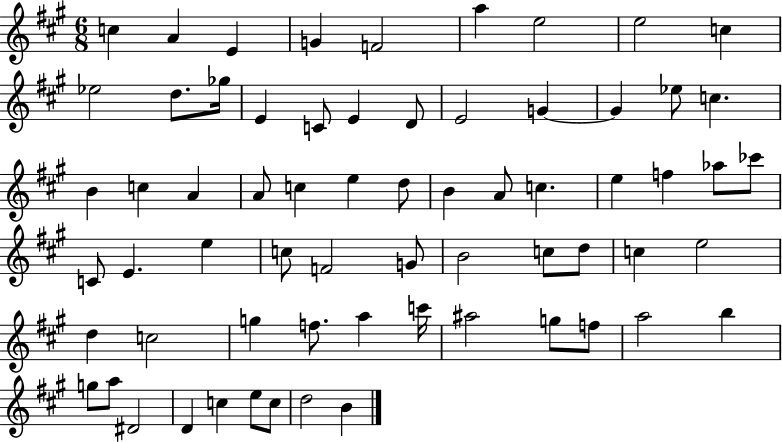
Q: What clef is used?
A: treble